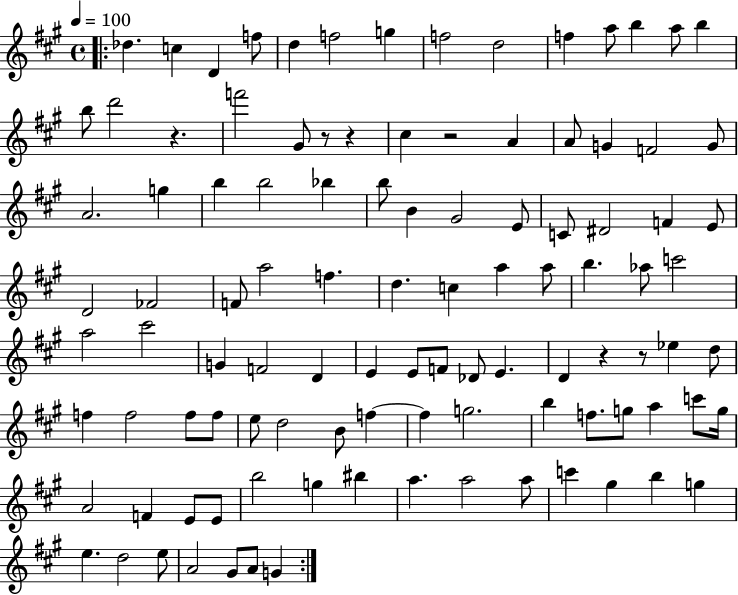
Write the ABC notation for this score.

X:1
T:
M:C
L:1/8
Q:1/4=100
K:A
|: _d3 =c2 =D2 =f | d2 =f4 =g2 | =f4 d4 | =f2 a b2 a b2 |
b d'4 z3 | =f'4 G z z2 | c2 z4 A2 | A =G2 =F4 =G |
A6 =g2 | b2 b4 _b2 | b B2 G4 E | =C ^D4 =F2 E |
D4 _F4 | =F a4 =f3 | d3 =c2 a2 a | b3 _a =c'4 |
a4 c'4 | =G2 =F4 D2 | E2 E =F _D E3 | D2 z2 z _e2 d |
=f2 =f4 =f =f | e d4 B =f2- | =f2 =g6 | b2 =f3/2 =g a2 =c' =g/2 |
A4 =F2 E E | b4 =g2 ^b2 | a3 a4 a | =c'2 g2 b2 =g2 |
e3 d4 e | A4 G A =G2 :|